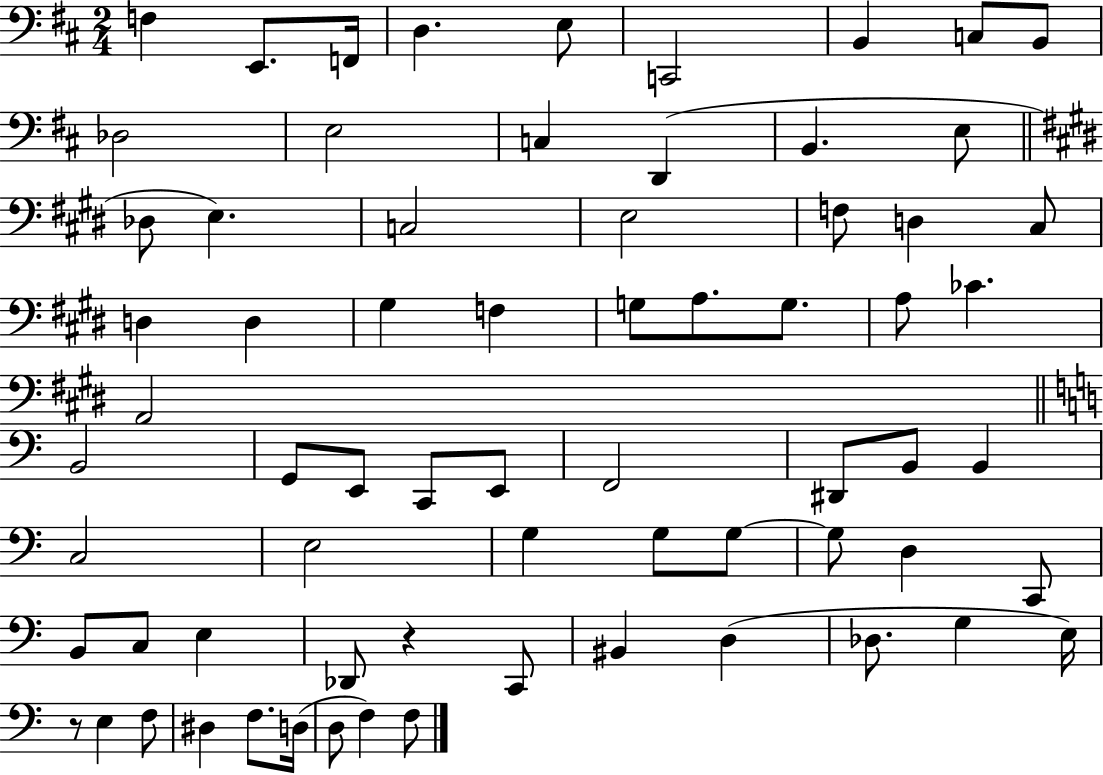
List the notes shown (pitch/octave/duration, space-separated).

F3/q E2/e. F2/s D3/q. E3/e C2/h B2/q C3/e B2/e Db3/h E3/h C3/q D2/q B2/q. E3/e Db3/e E3/q. C3/h E3/h F3/e D3/q C#3/e D3/q D3/q G#3/q F3/q G3/e A3/e. G3/e. A3/e Cb4/q. A2/h B2/h G2/e E2/e C2/e E2/e F2/h D#2/e B2/e B2/q C3/h E3/h G3/q G3/e G3/e G3/e D3/q C2/e B2/e C3/e E3/q Db2/e R/q C2/e B#2/q D3/q Db3/e. G3/q E3/s R/e E3/q F3/e D#3/q F3/e. D3/s D3/e F3/q F3/e